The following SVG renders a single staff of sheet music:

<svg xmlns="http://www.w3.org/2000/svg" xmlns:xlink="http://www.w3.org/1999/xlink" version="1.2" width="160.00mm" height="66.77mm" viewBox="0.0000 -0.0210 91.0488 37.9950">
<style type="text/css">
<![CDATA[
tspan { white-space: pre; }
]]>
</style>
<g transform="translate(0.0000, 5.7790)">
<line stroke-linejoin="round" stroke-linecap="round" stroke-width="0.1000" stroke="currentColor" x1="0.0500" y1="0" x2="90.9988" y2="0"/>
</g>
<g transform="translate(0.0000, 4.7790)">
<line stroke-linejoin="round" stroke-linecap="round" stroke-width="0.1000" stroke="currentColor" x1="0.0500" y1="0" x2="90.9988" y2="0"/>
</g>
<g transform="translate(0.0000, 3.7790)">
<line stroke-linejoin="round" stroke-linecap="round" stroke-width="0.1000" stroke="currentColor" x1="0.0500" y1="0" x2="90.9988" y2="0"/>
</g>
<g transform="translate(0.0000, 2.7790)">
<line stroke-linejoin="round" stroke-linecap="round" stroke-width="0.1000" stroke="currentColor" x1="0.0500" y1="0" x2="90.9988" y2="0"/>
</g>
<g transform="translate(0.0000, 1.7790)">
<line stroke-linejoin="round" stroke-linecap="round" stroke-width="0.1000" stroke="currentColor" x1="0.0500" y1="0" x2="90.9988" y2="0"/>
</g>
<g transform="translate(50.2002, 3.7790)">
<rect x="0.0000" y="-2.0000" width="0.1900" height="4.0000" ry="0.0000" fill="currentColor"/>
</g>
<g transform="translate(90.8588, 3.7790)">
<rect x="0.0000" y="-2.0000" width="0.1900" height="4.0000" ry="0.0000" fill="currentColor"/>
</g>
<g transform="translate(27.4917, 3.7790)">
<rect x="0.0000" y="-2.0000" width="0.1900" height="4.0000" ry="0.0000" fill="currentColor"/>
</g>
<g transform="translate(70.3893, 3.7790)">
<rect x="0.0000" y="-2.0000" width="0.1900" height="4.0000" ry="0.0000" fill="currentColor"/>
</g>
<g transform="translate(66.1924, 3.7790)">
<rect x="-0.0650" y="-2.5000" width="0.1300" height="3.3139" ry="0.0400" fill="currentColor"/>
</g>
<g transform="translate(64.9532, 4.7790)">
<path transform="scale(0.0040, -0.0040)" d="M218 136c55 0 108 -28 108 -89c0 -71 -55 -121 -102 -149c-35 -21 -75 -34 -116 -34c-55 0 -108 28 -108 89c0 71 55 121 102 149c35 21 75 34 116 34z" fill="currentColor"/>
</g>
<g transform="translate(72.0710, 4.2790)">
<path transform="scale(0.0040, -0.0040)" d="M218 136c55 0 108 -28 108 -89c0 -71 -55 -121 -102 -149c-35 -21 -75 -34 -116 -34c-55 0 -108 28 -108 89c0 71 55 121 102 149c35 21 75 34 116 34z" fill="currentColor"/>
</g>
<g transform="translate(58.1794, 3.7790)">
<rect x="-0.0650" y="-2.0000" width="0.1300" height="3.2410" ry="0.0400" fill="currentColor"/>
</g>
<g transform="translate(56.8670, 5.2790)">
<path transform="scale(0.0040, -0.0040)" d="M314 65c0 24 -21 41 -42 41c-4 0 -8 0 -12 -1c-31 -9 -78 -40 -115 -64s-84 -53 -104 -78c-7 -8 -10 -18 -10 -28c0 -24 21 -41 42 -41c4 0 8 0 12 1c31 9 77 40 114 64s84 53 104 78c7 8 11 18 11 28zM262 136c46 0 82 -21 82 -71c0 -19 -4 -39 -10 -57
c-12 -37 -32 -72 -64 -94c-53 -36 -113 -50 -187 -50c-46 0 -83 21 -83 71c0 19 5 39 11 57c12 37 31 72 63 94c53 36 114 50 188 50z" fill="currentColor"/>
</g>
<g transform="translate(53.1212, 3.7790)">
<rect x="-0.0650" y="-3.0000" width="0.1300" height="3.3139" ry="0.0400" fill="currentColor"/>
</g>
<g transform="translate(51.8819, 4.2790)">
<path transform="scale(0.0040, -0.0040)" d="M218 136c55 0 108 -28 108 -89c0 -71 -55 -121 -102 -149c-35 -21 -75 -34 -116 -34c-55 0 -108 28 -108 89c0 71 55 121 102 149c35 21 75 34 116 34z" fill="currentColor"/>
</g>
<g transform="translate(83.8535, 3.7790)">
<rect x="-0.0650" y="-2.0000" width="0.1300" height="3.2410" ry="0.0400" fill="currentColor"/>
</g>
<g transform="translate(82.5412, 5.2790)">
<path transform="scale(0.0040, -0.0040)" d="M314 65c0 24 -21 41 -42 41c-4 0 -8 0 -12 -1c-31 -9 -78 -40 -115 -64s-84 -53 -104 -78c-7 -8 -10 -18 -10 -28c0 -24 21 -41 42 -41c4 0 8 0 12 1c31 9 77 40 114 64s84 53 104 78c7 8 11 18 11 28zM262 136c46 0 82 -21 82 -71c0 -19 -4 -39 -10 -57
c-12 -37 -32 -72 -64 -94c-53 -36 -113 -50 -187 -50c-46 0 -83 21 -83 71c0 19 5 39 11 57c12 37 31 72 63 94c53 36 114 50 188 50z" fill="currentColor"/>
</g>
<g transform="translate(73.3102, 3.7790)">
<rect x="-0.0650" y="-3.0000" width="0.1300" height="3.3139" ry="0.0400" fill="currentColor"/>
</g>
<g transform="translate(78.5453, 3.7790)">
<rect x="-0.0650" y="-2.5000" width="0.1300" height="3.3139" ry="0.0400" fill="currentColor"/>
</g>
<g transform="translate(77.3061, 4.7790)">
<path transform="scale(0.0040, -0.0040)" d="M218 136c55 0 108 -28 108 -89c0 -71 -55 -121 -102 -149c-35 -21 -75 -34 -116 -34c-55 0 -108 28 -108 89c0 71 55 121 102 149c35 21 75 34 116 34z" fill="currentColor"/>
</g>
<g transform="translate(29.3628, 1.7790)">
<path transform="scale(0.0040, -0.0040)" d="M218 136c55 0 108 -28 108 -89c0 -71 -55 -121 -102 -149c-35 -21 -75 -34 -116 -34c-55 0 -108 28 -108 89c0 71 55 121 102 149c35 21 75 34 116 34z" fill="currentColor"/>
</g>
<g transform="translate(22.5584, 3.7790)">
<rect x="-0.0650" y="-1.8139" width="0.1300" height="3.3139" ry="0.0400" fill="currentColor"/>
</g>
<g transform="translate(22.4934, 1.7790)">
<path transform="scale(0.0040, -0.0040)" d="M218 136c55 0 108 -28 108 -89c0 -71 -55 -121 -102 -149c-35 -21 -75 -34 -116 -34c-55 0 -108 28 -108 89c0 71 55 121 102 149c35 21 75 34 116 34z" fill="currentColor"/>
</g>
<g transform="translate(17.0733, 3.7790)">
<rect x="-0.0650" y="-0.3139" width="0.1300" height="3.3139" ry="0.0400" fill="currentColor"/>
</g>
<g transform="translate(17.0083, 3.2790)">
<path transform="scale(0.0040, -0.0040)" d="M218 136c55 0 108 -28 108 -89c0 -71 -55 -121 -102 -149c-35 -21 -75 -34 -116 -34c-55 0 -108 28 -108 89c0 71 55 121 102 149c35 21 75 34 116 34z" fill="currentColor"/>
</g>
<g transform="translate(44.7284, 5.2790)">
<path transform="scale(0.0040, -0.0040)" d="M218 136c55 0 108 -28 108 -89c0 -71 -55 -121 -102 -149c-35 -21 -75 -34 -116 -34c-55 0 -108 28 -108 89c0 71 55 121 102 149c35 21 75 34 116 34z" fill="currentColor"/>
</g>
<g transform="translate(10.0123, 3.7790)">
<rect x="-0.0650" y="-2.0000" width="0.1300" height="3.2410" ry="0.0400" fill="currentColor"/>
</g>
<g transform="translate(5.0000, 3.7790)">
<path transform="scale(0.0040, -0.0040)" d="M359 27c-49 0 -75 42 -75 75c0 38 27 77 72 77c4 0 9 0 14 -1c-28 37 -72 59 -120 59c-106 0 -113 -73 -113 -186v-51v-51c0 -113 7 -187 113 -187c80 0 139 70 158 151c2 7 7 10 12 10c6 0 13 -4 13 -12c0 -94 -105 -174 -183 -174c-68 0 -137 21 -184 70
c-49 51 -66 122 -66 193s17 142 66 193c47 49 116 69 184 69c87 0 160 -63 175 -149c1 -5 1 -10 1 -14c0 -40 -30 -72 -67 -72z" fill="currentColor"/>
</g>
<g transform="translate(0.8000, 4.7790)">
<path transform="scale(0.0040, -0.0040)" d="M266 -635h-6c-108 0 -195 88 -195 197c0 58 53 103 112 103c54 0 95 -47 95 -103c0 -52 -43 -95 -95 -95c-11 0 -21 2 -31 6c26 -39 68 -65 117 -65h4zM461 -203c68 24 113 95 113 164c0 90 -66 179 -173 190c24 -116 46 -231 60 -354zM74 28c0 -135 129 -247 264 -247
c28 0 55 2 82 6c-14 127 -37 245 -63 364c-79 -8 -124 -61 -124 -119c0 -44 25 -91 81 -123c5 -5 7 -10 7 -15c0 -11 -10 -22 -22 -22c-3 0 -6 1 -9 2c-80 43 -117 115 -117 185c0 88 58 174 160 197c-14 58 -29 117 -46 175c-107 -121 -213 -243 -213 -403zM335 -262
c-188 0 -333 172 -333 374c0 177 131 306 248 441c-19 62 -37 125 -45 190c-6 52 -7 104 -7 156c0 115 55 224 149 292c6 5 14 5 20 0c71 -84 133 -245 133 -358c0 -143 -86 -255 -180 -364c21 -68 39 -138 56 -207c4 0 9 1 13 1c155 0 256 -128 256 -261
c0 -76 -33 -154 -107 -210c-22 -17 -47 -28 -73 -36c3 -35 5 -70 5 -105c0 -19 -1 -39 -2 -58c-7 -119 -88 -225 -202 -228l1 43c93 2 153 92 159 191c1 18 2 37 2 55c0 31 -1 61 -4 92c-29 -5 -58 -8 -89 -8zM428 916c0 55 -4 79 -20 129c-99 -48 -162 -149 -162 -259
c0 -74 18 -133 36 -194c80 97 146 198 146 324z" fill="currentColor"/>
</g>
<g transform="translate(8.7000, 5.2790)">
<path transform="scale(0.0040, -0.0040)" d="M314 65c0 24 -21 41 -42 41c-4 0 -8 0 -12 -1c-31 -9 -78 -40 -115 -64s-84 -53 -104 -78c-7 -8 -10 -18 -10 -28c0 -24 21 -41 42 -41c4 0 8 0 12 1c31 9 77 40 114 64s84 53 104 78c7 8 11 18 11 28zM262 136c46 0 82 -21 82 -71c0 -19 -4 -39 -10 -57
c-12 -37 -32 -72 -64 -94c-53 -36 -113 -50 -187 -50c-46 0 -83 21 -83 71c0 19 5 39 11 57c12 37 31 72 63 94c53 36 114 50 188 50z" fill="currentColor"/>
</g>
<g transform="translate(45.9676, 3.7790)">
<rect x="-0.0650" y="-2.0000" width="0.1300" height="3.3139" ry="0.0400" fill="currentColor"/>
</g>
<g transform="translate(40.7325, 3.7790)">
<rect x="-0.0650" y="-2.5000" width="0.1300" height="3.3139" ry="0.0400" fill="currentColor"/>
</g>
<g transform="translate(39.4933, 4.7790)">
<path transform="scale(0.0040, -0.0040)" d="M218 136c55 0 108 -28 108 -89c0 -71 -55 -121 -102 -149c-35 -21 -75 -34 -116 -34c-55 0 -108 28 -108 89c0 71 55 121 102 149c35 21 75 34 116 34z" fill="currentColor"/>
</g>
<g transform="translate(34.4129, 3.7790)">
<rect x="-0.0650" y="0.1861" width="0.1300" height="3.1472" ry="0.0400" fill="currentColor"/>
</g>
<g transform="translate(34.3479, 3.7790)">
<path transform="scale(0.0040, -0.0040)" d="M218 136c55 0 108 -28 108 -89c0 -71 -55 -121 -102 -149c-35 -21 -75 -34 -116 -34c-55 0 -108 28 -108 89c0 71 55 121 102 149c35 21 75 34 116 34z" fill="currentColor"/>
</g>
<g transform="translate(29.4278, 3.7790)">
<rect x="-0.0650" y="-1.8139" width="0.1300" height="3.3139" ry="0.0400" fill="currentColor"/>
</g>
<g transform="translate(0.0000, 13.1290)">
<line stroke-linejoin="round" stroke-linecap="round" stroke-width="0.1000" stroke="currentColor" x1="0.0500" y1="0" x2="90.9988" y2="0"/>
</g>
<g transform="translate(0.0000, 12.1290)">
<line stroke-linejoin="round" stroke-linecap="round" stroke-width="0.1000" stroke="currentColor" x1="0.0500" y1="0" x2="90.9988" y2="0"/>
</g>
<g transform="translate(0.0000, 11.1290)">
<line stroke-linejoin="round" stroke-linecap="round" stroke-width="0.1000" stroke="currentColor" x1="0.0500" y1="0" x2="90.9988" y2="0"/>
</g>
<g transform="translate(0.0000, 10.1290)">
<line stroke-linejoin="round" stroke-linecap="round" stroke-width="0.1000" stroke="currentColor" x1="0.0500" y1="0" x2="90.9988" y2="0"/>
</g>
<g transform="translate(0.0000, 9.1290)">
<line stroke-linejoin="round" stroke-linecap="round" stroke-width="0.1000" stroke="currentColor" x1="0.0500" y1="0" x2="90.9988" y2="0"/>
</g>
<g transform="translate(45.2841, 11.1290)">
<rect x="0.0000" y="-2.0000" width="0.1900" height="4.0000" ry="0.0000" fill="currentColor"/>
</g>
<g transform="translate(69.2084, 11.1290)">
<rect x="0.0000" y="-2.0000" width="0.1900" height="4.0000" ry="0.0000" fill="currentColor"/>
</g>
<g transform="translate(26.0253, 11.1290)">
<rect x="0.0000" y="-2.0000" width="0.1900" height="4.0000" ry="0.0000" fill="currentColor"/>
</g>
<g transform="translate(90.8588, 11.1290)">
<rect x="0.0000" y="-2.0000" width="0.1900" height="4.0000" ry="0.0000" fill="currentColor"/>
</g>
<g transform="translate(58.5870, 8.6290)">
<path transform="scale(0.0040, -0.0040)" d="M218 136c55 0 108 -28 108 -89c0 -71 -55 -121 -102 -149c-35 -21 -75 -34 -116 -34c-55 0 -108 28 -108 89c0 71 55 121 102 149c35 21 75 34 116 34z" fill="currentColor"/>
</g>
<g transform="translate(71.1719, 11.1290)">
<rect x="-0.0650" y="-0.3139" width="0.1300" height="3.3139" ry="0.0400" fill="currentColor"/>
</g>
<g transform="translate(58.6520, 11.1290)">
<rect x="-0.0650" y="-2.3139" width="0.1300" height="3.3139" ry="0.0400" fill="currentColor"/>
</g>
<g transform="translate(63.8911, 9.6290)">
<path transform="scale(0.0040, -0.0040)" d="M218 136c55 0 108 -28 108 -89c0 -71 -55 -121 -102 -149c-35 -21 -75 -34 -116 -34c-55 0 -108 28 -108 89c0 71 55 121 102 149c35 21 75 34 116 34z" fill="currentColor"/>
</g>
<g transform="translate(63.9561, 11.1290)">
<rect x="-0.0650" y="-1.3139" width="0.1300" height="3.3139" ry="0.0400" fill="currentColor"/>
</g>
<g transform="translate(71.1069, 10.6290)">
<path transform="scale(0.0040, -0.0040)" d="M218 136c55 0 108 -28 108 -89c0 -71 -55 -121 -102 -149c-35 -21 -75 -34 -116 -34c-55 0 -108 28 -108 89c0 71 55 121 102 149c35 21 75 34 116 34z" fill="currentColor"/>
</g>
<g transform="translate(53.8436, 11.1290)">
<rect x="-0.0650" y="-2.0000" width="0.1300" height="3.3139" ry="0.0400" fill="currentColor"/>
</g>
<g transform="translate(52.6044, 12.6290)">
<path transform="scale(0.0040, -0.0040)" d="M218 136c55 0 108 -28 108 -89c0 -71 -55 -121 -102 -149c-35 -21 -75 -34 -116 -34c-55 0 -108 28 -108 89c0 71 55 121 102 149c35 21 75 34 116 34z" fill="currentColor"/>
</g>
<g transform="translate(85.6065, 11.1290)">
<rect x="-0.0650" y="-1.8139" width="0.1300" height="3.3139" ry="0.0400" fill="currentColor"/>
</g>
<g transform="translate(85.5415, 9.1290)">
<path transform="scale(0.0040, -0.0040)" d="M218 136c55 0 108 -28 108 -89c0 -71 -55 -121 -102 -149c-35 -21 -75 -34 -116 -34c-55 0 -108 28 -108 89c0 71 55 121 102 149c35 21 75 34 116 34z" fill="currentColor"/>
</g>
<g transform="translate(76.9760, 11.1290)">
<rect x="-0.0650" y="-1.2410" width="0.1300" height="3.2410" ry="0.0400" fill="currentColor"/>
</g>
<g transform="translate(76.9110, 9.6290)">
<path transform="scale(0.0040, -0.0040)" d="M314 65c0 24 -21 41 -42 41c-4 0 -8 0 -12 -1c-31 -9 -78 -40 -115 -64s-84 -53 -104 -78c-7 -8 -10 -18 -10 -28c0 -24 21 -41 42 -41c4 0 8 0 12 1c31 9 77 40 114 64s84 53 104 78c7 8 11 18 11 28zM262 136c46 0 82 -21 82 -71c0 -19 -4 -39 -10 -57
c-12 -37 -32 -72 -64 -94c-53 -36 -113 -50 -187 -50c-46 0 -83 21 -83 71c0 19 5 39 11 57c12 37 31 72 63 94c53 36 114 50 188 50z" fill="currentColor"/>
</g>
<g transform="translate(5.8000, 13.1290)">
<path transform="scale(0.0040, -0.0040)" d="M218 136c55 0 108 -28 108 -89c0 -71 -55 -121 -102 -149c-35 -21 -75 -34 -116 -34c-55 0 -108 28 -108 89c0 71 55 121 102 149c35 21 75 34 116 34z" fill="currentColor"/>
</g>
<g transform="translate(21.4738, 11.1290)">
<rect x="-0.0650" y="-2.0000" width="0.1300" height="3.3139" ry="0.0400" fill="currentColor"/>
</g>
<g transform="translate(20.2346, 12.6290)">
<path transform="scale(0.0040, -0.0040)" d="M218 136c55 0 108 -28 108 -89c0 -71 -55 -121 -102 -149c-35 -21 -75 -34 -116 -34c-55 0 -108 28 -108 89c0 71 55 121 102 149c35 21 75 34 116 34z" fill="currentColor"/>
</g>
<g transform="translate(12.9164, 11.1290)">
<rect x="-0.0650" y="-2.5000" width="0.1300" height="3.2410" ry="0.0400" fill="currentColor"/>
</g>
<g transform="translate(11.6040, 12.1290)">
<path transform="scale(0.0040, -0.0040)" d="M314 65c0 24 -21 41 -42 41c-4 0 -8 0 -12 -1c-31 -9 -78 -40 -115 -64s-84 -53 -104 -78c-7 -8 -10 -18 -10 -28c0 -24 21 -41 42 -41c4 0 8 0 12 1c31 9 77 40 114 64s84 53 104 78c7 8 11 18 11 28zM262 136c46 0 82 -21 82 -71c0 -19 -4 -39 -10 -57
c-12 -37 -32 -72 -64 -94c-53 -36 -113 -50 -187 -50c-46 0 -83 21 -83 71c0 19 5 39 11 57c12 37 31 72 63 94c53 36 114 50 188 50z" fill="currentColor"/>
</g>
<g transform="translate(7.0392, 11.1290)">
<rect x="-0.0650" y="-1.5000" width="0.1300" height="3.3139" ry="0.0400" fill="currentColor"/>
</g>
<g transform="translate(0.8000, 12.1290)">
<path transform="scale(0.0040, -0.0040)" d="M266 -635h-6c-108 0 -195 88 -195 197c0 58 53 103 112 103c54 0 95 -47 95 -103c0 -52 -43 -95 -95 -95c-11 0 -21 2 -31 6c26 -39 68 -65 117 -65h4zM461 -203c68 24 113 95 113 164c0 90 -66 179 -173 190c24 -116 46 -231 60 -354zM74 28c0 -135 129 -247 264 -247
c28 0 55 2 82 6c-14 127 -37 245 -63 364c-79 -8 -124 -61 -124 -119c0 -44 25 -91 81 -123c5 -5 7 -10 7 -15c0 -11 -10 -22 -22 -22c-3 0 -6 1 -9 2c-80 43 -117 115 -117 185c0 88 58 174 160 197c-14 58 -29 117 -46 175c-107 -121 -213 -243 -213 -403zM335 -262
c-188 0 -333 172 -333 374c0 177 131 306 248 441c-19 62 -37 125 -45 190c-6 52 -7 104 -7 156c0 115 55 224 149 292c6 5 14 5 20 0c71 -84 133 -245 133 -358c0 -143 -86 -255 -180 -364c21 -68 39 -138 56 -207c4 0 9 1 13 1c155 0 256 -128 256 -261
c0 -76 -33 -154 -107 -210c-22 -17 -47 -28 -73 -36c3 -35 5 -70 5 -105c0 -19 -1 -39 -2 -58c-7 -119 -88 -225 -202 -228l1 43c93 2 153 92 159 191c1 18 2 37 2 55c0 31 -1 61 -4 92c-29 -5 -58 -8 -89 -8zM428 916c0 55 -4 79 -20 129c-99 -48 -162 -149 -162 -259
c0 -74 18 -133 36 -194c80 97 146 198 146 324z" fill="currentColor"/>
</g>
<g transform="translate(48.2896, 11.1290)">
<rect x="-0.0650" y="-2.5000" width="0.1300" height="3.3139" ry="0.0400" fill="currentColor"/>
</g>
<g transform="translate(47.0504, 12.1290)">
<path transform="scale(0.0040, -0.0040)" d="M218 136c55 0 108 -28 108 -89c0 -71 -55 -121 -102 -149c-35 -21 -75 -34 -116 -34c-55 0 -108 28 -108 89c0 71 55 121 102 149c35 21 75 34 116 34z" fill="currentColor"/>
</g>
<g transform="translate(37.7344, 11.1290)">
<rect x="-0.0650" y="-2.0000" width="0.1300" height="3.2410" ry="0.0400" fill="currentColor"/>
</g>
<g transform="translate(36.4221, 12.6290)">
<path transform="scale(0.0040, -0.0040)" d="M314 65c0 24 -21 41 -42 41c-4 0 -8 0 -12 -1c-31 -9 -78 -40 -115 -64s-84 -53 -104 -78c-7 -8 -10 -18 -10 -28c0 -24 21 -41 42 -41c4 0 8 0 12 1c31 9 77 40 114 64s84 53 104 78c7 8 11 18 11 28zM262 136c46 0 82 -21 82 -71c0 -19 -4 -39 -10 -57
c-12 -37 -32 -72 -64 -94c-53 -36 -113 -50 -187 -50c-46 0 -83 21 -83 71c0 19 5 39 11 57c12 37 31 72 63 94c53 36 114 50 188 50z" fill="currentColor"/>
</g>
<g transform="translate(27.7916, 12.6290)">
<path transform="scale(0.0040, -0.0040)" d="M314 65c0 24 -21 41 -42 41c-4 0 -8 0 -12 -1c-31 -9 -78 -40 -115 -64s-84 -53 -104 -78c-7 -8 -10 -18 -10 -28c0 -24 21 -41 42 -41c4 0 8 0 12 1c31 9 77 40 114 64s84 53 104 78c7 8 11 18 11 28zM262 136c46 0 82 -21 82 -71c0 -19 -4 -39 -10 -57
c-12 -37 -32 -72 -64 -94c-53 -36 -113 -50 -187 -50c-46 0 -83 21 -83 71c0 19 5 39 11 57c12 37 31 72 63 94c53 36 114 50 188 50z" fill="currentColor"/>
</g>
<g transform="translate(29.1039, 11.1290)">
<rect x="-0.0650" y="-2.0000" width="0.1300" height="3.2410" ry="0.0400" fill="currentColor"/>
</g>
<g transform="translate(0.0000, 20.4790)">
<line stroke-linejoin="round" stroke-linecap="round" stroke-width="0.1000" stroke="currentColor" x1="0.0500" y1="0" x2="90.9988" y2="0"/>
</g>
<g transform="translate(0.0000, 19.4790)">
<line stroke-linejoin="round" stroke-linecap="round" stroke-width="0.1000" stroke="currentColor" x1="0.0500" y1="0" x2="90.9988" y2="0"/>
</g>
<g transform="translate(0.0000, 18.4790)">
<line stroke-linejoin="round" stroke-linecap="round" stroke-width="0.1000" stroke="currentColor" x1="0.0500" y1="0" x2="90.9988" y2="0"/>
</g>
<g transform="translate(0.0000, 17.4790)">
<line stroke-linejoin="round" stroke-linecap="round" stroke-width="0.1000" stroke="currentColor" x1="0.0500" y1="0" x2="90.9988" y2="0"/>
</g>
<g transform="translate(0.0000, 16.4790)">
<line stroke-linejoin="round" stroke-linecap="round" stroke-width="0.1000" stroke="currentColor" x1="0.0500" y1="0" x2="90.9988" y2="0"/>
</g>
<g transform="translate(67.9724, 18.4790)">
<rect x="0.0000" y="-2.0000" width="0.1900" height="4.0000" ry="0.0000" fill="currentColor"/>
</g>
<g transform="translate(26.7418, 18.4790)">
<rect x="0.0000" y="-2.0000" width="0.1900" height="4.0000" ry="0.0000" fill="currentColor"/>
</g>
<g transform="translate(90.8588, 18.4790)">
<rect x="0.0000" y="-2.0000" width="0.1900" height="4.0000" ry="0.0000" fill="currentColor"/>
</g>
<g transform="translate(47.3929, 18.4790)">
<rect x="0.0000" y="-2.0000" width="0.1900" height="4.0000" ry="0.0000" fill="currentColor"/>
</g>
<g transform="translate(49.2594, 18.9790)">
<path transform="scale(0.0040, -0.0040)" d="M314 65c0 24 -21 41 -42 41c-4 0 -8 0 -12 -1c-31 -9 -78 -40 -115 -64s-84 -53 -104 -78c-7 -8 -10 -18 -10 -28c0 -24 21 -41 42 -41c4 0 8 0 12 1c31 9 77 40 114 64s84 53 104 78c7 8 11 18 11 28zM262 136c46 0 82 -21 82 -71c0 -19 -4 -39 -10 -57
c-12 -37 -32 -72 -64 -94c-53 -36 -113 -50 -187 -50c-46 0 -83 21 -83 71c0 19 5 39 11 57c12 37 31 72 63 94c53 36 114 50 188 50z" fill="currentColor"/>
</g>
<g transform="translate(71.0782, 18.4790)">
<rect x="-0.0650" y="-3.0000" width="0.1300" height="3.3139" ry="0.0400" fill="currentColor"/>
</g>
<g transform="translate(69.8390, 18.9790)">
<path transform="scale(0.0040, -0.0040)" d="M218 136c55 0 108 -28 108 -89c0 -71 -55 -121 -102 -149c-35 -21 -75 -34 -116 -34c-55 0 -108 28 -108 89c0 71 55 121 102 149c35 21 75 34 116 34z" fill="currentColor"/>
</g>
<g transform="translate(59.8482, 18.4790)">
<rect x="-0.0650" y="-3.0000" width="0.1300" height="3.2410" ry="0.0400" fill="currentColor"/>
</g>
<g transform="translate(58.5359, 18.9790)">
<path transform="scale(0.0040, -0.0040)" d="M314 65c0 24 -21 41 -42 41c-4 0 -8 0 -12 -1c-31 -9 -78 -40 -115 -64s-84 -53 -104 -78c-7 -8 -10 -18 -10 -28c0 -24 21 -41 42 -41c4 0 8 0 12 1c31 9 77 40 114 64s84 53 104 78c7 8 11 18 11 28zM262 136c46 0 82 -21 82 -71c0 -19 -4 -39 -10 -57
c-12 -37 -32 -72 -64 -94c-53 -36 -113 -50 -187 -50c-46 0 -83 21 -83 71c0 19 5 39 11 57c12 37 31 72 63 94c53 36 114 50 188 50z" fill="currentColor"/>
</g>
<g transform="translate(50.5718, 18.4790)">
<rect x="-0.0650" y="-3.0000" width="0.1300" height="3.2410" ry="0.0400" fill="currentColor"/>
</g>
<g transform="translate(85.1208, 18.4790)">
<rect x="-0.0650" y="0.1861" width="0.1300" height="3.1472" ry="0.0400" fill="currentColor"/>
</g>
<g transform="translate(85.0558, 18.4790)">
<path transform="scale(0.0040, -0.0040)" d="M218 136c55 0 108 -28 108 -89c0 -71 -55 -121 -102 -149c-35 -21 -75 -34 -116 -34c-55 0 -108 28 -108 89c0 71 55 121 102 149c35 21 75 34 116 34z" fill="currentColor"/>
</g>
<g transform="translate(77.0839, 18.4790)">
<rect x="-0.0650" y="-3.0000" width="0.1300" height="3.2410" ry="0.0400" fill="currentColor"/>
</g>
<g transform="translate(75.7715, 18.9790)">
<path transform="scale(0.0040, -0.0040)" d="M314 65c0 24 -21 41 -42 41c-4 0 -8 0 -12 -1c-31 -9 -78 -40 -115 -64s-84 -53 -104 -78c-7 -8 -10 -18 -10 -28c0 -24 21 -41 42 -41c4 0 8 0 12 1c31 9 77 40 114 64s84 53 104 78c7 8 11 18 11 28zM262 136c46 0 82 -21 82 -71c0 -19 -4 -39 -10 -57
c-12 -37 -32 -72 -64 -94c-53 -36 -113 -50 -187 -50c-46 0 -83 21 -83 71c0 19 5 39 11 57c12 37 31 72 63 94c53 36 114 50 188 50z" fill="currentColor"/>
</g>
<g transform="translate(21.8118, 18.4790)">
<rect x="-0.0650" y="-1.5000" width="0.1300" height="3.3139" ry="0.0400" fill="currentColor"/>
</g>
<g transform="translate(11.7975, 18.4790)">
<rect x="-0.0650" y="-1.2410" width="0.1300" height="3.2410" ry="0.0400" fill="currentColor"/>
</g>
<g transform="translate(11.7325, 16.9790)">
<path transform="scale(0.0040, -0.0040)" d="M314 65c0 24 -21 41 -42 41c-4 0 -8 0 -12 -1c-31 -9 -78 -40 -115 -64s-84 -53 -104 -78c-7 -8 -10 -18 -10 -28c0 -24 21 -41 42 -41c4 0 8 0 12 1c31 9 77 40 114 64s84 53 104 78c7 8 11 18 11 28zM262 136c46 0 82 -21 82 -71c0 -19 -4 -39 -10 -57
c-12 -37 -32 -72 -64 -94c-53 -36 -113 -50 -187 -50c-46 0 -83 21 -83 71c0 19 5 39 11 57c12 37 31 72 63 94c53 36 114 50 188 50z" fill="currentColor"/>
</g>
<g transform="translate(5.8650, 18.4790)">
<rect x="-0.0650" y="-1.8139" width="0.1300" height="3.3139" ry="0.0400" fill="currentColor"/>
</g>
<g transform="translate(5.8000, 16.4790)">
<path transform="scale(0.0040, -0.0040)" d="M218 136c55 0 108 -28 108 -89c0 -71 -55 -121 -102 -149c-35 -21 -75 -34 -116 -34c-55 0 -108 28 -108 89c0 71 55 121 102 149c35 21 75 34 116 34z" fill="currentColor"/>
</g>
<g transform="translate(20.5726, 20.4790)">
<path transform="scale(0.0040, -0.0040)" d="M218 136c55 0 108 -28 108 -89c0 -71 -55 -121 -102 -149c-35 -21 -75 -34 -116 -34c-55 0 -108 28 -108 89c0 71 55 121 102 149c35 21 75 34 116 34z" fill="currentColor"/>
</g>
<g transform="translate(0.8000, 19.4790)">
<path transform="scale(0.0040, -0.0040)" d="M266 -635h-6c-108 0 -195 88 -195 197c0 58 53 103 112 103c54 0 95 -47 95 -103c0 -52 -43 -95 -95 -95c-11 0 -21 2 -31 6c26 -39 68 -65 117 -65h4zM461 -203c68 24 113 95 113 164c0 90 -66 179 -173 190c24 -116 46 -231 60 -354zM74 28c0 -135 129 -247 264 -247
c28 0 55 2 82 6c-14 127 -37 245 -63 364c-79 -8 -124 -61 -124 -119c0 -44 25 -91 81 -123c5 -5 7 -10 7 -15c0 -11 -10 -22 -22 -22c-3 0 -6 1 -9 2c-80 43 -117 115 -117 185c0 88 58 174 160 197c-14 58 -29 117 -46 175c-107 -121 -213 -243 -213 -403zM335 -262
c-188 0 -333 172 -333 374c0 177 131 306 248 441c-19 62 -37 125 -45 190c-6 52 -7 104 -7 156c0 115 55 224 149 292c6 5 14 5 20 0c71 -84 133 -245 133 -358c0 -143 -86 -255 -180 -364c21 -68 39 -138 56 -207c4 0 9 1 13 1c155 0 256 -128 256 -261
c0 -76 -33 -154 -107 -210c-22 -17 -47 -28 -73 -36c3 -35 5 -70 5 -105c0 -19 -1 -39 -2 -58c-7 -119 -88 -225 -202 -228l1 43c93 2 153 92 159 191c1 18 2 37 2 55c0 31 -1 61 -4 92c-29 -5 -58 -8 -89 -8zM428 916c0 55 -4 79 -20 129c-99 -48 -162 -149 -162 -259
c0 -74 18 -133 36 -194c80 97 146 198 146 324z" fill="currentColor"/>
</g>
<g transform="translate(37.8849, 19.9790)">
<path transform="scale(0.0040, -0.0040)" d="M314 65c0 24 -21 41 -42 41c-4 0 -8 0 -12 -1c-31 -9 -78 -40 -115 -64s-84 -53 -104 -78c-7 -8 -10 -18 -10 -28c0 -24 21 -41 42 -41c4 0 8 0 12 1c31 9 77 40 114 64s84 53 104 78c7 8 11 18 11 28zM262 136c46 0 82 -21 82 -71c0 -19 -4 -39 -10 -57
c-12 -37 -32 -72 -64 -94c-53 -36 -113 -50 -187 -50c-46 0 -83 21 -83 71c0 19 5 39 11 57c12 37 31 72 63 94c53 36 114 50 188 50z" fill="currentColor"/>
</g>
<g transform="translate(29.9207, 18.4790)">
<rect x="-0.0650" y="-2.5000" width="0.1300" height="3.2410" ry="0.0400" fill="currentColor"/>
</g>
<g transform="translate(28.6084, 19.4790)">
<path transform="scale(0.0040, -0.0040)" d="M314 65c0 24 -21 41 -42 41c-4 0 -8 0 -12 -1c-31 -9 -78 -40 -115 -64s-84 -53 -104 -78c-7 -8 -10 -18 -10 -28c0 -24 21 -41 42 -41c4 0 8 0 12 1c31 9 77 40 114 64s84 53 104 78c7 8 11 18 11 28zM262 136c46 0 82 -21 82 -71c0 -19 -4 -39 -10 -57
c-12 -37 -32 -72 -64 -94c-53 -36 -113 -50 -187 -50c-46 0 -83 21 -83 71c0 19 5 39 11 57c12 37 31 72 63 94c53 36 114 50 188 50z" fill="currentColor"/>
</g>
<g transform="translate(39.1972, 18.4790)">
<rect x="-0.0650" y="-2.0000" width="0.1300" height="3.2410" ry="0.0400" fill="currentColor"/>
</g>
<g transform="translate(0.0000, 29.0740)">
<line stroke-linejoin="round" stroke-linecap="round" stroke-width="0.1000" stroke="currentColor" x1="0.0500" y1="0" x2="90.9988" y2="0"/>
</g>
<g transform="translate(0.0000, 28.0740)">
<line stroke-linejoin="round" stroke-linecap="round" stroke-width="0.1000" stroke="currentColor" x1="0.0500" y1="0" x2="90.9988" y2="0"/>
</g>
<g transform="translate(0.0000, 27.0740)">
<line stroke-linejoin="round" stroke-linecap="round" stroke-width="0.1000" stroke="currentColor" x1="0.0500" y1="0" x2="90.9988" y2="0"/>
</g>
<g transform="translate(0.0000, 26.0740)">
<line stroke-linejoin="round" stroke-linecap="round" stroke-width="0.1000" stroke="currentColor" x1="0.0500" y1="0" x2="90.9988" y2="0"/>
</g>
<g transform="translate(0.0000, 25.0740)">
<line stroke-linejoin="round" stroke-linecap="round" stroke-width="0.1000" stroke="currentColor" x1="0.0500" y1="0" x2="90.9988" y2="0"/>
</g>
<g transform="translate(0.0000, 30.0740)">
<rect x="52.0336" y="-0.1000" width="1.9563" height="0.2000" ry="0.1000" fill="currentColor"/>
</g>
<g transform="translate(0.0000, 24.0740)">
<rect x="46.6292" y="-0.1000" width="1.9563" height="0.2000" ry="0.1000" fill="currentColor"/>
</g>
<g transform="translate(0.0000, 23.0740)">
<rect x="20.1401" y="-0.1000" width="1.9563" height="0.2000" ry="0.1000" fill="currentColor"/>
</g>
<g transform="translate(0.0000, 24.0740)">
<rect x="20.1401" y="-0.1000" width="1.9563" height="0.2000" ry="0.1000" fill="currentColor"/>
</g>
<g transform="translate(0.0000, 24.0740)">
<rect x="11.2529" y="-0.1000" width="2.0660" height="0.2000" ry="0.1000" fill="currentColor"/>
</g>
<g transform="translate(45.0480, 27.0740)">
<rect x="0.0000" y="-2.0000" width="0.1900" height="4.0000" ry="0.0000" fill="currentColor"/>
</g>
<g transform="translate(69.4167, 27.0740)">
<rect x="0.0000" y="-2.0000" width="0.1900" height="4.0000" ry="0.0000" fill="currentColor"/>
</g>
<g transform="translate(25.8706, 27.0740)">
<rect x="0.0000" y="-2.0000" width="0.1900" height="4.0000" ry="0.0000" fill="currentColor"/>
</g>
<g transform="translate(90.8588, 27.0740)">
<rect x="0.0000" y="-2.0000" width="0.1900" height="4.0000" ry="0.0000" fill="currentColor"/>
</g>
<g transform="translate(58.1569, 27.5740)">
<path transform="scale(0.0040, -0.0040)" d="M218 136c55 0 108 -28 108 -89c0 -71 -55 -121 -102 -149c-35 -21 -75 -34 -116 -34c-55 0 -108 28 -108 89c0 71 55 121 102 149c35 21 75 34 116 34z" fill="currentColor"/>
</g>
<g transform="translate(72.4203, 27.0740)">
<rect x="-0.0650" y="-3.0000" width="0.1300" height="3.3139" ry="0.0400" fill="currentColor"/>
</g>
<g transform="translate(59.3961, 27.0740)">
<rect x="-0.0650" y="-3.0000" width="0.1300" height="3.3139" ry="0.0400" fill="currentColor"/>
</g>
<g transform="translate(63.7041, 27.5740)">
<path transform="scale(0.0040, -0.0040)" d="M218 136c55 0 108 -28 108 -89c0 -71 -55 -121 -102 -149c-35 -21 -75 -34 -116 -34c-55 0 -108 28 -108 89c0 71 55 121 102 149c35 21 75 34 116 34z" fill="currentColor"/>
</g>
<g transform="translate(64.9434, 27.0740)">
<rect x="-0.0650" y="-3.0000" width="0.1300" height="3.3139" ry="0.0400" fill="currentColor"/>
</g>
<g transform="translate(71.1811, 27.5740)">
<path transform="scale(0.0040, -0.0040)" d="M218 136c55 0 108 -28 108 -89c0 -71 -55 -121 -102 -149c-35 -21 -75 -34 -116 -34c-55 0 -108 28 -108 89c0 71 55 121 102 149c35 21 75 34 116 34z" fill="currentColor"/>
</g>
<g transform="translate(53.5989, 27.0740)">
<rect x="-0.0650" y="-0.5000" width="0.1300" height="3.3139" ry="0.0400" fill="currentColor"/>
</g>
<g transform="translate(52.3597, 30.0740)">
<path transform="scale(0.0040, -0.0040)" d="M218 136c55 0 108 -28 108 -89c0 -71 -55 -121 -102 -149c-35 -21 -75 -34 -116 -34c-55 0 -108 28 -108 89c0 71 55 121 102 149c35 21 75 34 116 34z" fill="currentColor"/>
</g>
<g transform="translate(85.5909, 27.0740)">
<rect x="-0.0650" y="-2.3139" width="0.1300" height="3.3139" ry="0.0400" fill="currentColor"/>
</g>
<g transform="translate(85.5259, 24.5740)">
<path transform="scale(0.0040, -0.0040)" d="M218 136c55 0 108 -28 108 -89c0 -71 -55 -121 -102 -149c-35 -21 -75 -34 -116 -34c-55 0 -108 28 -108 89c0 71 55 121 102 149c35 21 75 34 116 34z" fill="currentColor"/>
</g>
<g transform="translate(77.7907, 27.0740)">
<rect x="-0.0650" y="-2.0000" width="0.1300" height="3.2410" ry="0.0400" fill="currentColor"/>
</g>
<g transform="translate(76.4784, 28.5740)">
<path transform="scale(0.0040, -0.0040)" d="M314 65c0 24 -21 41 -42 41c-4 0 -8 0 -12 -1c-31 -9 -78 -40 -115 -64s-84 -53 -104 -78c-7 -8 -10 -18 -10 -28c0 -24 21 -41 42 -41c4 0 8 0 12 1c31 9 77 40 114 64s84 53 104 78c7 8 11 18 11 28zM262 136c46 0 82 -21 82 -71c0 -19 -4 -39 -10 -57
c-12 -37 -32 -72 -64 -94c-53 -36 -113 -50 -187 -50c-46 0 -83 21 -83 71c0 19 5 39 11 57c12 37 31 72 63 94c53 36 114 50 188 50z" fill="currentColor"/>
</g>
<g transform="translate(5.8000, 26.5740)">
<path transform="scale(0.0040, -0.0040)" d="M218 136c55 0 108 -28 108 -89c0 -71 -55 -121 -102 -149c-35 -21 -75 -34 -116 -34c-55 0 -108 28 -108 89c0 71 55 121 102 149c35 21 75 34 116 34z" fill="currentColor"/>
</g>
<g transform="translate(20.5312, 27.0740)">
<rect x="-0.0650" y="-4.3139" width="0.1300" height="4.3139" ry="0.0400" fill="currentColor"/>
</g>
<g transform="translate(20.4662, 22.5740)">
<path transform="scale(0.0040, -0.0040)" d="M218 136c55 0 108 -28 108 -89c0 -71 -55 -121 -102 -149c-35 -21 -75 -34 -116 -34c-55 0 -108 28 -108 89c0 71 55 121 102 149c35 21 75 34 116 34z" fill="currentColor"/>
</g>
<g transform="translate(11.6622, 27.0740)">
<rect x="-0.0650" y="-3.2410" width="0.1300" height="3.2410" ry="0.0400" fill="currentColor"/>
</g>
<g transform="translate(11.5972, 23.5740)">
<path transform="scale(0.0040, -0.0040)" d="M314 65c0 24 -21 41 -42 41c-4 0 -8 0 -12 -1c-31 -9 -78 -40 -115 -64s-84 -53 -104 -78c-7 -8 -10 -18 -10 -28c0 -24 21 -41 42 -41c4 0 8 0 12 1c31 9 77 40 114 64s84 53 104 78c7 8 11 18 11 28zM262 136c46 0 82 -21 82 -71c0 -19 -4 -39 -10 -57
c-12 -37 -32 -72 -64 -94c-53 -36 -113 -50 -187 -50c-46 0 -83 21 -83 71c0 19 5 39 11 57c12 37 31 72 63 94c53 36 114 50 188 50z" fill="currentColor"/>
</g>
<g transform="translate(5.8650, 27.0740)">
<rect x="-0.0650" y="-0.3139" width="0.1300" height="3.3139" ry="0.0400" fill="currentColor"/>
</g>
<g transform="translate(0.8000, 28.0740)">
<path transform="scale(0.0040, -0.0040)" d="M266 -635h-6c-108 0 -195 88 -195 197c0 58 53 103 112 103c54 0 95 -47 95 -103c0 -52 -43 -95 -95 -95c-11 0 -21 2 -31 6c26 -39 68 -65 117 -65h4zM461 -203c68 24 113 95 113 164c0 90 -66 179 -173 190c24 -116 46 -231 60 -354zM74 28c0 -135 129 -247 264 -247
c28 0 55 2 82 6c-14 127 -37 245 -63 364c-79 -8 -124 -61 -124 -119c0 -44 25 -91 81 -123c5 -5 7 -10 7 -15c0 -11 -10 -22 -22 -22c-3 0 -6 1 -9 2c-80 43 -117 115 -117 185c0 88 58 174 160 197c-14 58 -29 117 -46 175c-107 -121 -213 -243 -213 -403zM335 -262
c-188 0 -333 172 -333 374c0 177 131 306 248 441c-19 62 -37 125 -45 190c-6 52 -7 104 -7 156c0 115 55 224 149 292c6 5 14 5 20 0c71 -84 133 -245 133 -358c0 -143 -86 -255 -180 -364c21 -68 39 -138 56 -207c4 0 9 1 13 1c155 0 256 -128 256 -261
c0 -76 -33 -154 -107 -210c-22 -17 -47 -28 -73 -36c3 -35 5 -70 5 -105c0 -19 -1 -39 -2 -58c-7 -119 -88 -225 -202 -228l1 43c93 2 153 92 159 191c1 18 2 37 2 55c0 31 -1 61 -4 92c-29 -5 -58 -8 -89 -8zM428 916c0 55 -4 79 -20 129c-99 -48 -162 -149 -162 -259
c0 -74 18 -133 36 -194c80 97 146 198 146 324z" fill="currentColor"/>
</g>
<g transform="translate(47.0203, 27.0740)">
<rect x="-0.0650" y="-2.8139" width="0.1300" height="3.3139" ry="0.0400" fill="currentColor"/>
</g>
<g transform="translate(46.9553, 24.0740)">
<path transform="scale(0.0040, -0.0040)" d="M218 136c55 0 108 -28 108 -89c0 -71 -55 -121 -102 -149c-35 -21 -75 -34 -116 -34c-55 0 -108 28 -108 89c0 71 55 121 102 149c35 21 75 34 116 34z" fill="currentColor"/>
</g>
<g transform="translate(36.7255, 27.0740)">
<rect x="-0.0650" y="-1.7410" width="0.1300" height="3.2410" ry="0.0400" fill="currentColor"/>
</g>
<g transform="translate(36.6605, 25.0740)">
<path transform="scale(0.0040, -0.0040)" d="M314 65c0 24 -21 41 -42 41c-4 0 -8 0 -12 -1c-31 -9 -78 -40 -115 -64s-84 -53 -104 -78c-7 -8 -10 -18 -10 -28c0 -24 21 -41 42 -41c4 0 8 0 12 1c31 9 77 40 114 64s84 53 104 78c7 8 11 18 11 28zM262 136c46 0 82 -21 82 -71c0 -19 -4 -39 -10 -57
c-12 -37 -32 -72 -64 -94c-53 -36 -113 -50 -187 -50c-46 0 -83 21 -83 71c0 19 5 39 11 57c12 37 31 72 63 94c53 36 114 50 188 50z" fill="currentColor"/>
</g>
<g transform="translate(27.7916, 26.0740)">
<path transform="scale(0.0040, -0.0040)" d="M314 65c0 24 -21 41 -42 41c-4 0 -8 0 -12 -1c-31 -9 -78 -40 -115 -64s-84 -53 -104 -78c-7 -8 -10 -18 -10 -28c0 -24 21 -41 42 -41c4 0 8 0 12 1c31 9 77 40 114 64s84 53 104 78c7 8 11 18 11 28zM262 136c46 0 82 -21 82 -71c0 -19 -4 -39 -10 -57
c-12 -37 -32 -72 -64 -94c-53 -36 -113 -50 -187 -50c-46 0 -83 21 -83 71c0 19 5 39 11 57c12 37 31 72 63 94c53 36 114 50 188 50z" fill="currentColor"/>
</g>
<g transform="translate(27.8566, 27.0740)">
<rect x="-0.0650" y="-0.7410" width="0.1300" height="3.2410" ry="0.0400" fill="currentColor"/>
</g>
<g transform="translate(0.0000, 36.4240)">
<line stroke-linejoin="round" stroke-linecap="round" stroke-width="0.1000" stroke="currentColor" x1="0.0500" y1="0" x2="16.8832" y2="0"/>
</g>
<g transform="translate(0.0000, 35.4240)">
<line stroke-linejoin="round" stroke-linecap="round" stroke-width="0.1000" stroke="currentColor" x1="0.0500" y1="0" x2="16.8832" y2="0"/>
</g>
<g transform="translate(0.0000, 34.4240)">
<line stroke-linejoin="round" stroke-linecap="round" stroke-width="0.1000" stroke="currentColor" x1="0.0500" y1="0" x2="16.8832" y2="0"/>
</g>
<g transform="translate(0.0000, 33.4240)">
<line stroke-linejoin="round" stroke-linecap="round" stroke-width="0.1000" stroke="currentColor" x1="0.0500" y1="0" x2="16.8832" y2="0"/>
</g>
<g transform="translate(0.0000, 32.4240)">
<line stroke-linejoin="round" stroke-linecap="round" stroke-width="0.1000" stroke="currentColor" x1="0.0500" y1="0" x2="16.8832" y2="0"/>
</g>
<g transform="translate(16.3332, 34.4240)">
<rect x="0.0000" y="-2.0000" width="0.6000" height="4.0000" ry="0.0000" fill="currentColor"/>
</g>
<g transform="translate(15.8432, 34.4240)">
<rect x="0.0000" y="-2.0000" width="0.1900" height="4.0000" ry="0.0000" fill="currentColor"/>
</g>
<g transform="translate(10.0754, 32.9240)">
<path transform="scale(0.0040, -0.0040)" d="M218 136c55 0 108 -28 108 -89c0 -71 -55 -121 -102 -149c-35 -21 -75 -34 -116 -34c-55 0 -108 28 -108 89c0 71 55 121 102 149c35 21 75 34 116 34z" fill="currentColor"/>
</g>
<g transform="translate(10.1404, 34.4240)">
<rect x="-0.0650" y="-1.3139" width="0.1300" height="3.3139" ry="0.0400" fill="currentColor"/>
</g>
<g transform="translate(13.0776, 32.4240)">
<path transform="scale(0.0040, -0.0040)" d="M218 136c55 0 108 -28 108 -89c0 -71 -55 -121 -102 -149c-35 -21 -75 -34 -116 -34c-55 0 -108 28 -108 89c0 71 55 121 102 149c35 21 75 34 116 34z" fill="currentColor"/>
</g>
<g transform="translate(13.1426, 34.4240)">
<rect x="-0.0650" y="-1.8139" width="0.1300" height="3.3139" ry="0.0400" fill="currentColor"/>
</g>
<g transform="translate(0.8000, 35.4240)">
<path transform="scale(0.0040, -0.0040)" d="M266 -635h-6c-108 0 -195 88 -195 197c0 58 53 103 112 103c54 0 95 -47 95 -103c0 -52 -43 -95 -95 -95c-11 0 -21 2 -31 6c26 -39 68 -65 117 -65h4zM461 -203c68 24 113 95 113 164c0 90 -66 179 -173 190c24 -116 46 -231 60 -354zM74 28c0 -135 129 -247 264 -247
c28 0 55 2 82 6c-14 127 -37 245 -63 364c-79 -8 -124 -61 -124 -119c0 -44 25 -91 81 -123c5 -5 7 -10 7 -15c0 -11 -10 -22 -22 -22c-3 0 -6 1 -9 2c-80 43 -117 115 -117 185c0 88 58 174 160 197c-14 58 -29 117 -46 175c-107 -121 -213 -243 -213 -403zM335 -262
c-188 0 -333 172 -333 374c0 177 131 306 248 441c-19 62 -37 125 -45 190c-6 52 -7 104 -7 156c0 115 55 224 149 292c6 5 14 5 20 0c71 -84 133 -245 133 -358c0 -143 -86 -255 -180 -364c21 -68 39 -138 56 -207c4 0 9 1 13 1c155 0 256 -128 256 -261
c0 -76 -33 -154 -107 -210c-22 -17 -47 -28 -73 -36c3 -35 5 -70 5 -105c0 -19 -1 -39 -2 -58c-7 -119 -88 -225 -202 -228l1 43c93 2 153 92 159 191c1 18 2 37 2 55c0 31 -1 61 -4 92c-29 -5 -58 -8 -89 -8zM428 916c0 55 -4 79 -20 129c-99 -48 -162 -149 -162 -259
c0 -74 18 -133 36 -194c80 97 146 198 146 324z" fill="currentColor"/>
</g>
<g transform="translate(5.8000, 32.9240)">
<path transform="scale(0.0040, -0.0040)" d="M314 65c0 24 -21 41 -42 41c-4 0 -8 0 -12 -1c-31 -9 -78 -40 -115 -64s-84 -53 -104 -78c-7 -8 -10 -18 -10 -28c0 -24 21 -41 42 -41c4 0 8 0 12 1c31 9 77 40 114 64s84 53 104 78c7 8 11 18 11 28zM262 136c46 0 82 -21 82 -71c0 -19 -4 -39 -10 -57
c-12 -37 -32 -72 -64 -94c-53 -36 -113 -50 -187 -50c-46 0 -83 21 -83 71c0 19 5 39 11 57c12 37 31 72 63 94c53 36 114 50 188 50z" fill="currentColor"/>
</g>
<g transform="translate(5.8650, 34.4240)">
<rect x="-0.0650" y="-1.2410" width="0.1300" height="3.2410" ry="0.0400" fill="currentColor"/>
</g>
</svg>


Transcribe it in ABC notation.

X:1
T:
M:C
L:1/8
K:C
F4 c2 f2 | f2 B2 G2 F2 | A2 F4 G2 | A2 G2 F4 |
E2 G4 F2 | F4 F4 | G2 F2 g2 e2 | c2 e4 f2 |
f2 e4 E2 | G4 F4 | A4 A4 | A2 A4 B2 |
c2 b4 d'2 | d4 f4 | a2 C2 A2 A2 | A2 F4 g2 |
e4 e2 f2 |]